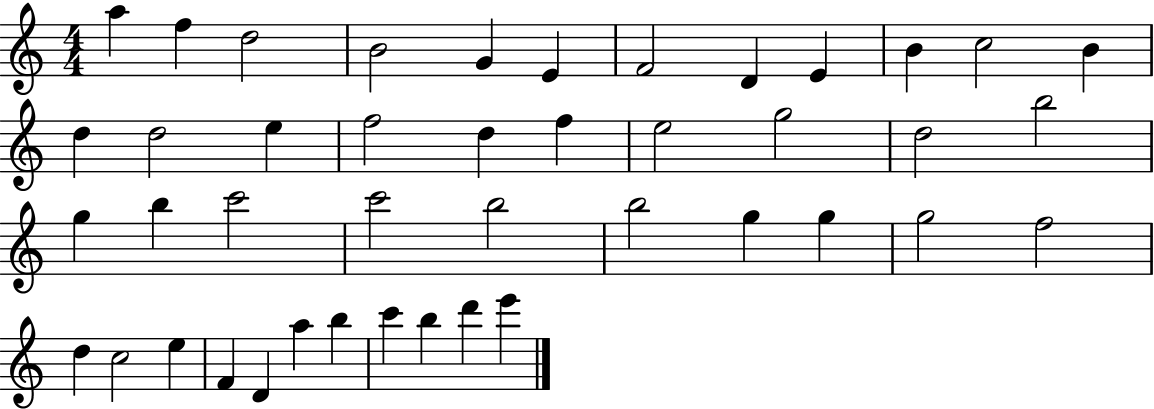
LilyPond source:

{
  \clef treble
  \numericTimeSignature
  \time 4/4
  \key c \major
  a''4 f''4 d''2 | b'2 g'4 e'4 | f'2 d'4 e'4 | b'4 c''2 b'4 | \break d''4 d''2 e''4 | f''2 d''4 f''4 | e''2 g''2 | d''2 b''2 | \break g''4 b''4 c'''2 | c'''2 b''2 | b''2 g''4 g''4 | g''2 f''2 | \break d''4 c''2 e''4 | f'4 d'4 a''4 b''4 | c'''4 b''4 d'''4 e'''4 | \bar "|."
}